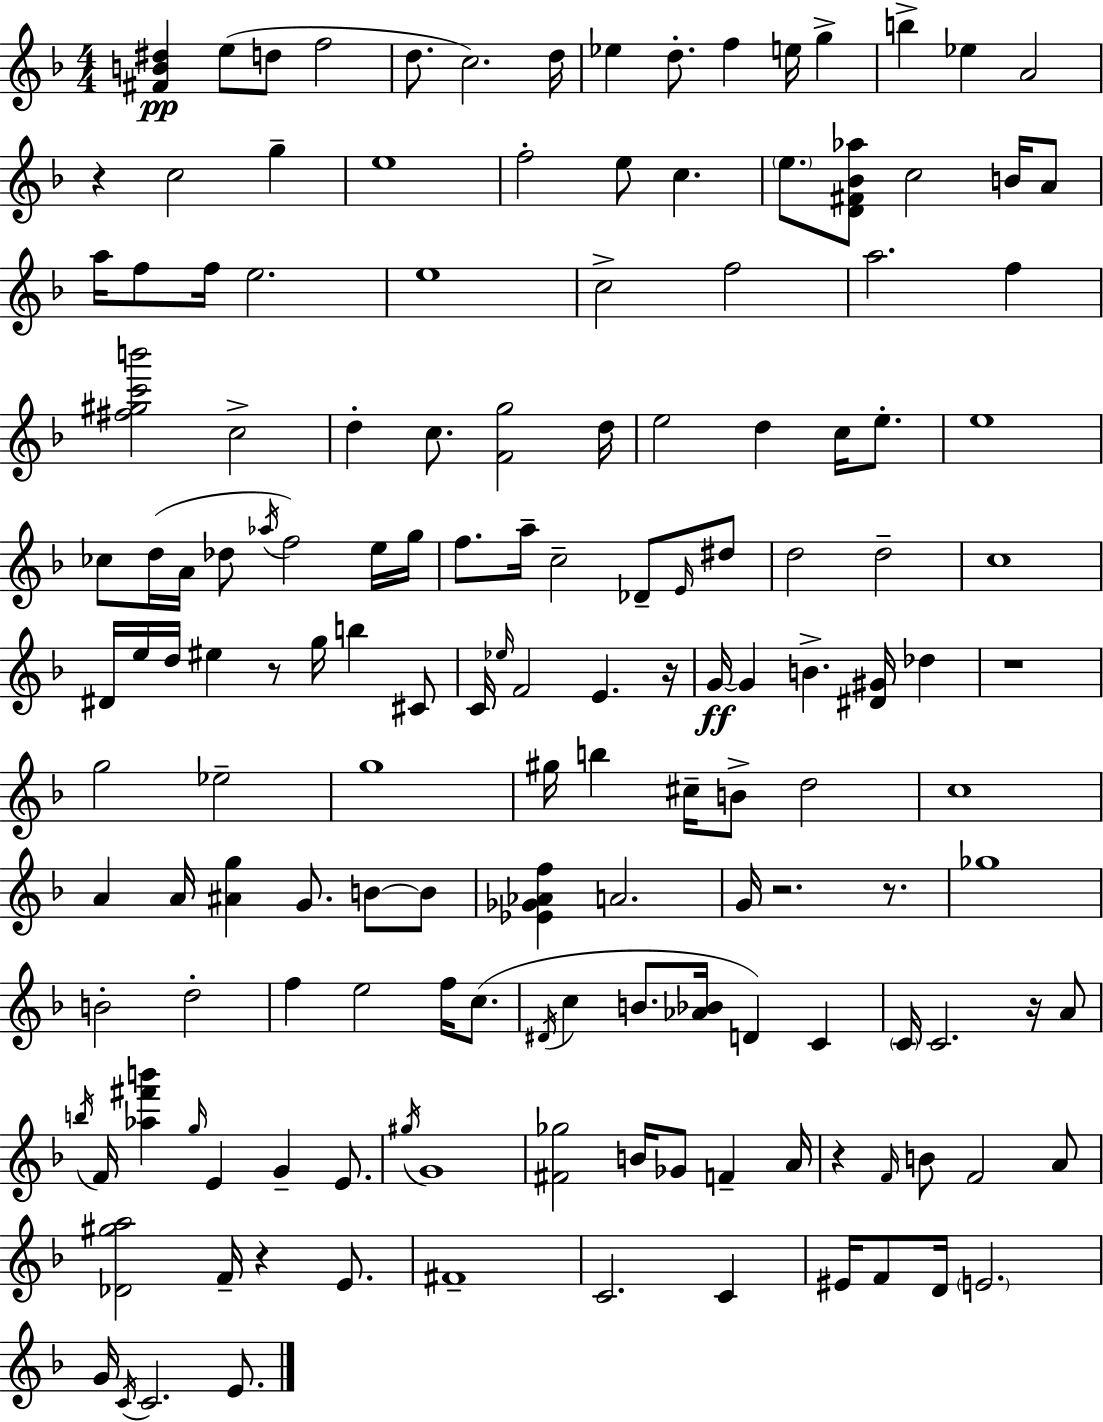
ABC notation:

X:1
T:
M:4/4
L:1/8
K:Dm
!pp![^F=B^d]2 (e =d =f4 | d3/2 c6) d/2 | _e2 .d3/2 f2 =e/2 !accent!g2 | !accent!=b2 _e2 A4 |
z2 c4 !tenuto!g2 | e8 | .f4 e c3 | e3/2 [D^FB_a] c4 =B/2 =A |
a/2 f f/2 e6 | e8 | !accent!c4 f4 | a6 f2 |
[^f^gc'=b']4 !accent!c4 | .d2 c3/2 [Fg]4 d/2 | e4 d2 c/2 .e3/2 | e8 |
_c (d/2 A/2 _d {/_a/2} f4) e/2 g/2 | f3/2 !tenuto!a/2 !tenuto!c4 !tenuto!_D {E/2} ^d | d4 !tenuto!d4 | c8 |
^D/2 e/2 =d/2 ^e2 z g/2 =b2 ^C | C/2 {_e/2} F4 =E3 z/2 | !ff!G/2- G2 !accent!=B3 [^D^G]/2 _d2 | z8 |
g4 !tenuto!_e4 | g8 | ^g/2 =b2 !tenuto!^c/2 !accent!=B d4 | c8 |
A2 A/2 [^Ag]2 G3/2 =B- =B | [_E_G_Af]2 =A6 | G/2 z6 z3/2 | _g8 |
.=B4 .d4 | f2 e4 f/2 (c3/2 | {/^D/2} c2 =B3/2 [_A_B]/2 =D2) C2 | C/2 C6 z/2 A |
{/=b/2} F/2 [_a^f'=b']2 {g/2} E2 !tenuto!G2 E3/2 | {/^g/2} =G8 | [^F_g]4 =B/2 _G !tenuto!=F2 A/2 | z2 {F/2} =B F4 A |
[_D^ga]4 !tenuto!F/2 z2 E3/2 | !tenuto!^F8 | C6 C2 | ^E/2 F D/2 =E6 |
G/2 {/C/2} C6 E3/2 |]